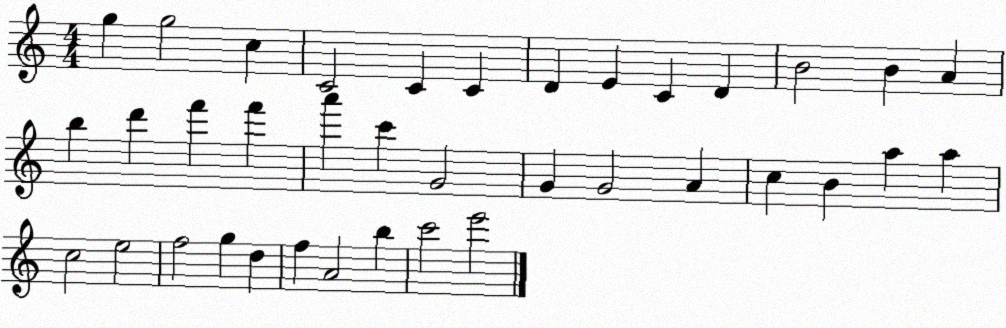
X:1
T:
M:4/4
L:1/8
K:C
g2 g4 c2 | C4 C2 C2 | D2 E2 C2 D2 | B4 B2 A2 |
b2 d'2 f'2 f'2 | a'2 c'2 G4 | G2 G4 A2 | c2 B2 a2 a2 |
c4 e4 | f4 g2 d2 | f2 A4 b2 | c'4 e'4 |]